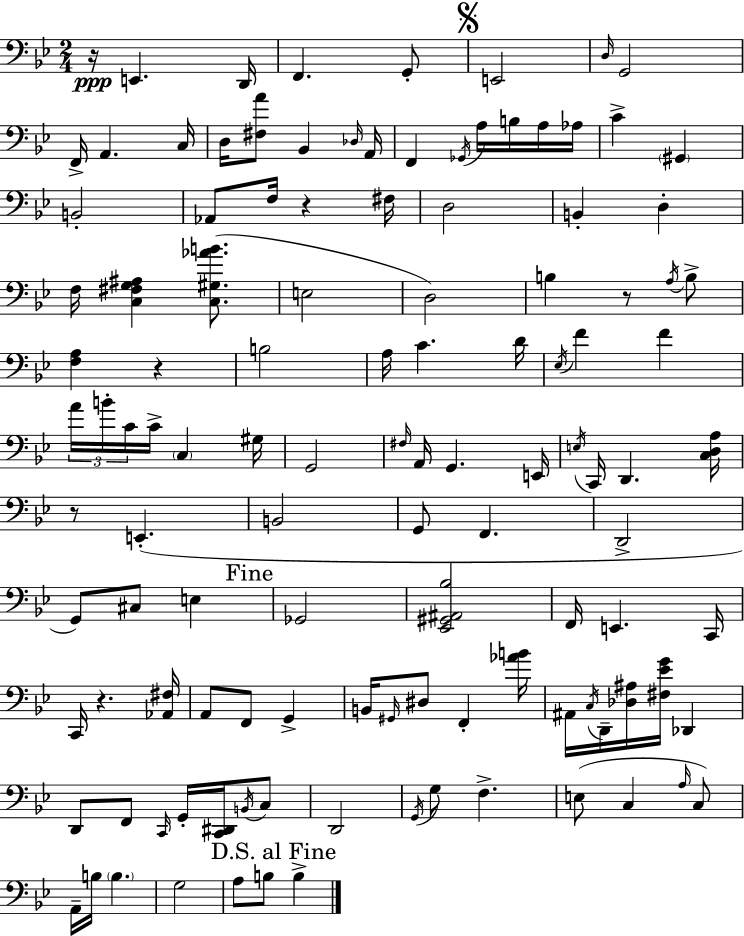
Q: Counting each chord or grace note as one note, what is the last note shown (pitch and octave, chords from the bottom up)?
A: B3